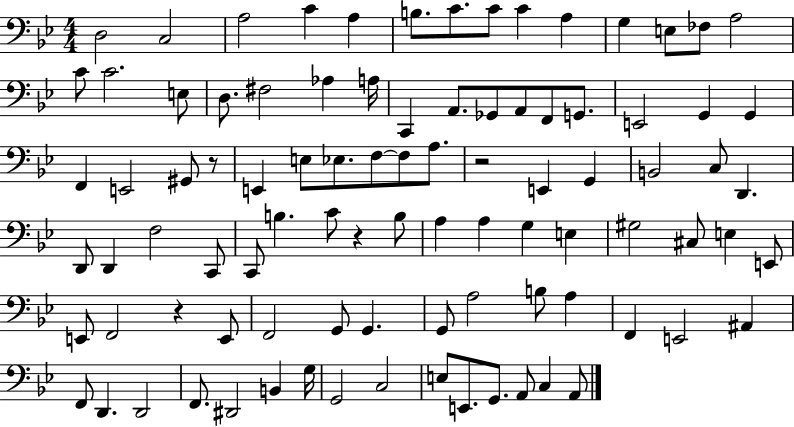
D3/h C3/h A3/h C4/q A3/q B3/e. C4/e. C4/e C4/q A3/q G3/q E3/e Fb3/e A3/h C4/e C4/h. E3/e D3/e. F#3/h Ab3/q A3/s C2/q A2/e. Gb2/e A2/e F2/e G2/e. E2/h G2/q G2/q F2/q E2/h G#2/e R/e E2/q E3/e Eb3/e. F3/e F3/e A3/e. R/h E2/q G2/q B2/h C3/e D2/q. D2/e D2/q F3/h C2/e C2/e B3/q. C4/e R/q B3/e A3/q A3/q G3/q E3/q G#3/h C#3/e E3/q E2/e E2/e F2/h R/q E2/e F2/h G2/e G2/q. G2/e A3/h B3/e A3/q F2/q E2/h A#2/q F2/e D2/q. D2/h F2/e. D#2/h B2/q G3/s G2/h C3/h E3/e E2/e. G2/e. A2/e C3/q A2/e